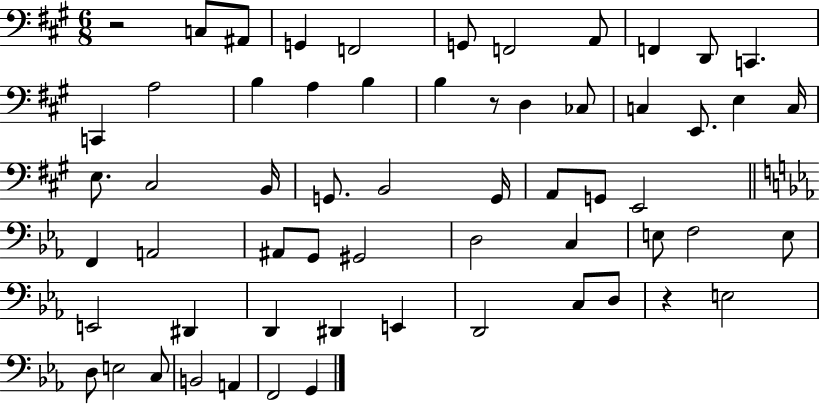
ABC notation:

X:1
T:
M:6/8
L:1/8
K:A clef=bass
z4 =C, ^A,, | =G,,2 =F,,4 | =G,, =F,,4 A,, | =F,,2 D,, =C,,3 |
=C,,2 A,4 | B,2 A,2 B,2 | B,2 z D,2 _C, | =C,2 E,,3/2 E,2 =C,/2 |
E,3/2 C,4 B,,/2 | =G,,3/2 B,,4 =G,,/2 | A,, =G,, E,,4 ||
K:Eb clef=bass
F,,2 =A,,4 | ^A,, G,, ^G,,4 | D,4 C,2 | =E, F,4 =E, |
=E,,4 ^D,,2 | D,,2 ^D,,2 =E,,2 | D,,4 C, D, | z2 =E,4 |
D, =E,4 C, | =B,,4 =A,,2 | F,,4 G,,2 |]